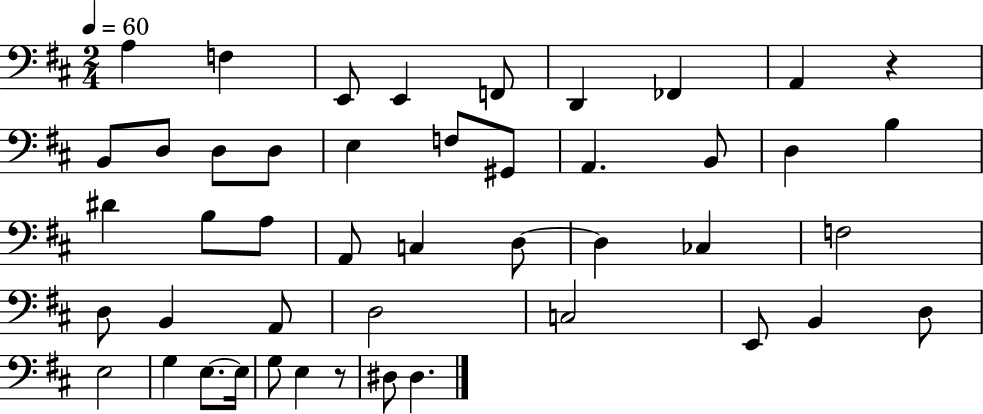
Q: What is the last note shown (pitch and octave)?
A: D#3